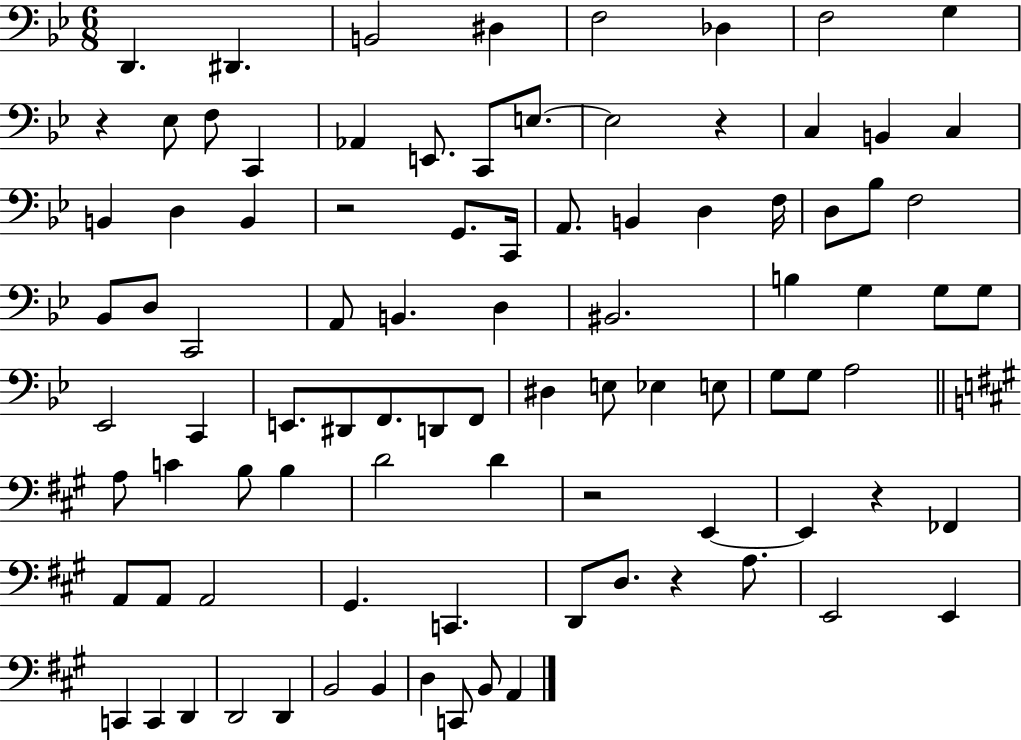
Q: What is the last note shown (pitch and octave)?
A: A2